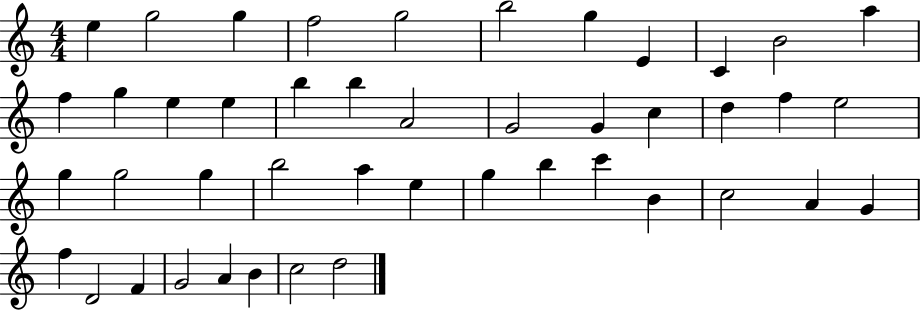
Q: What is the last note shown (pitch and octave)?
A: D5